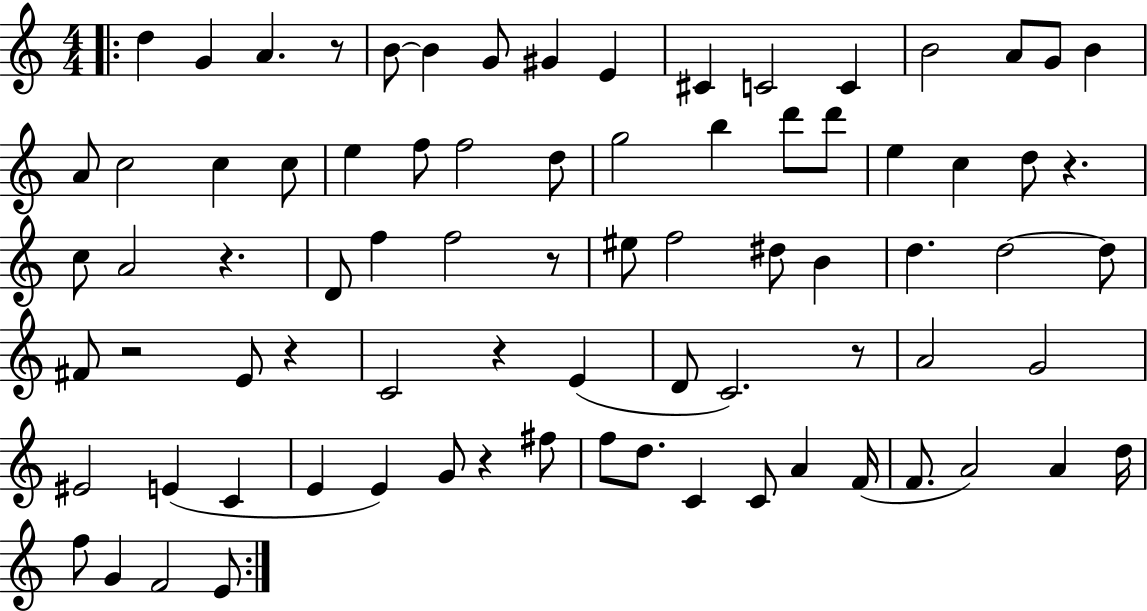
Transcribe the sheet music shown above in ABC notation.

X:1
T:
M:4/4
L:1/8
K:C
|: d2 G2 A3 z | B- B2 G ^G2 E2 | ^C2 =C4 =C2 | B4 A G B2 |
A c4 c2 c | e2 f f4 d | g4 b2 d' d' | e2 c2 d z3 |
c A4 z3 | D f2 f4 z | ^e f4 ^d B2 | d3 d4- d |
^F z4 E z2 | C4 z2 (E2 | D C6) z | A4 G4 |
^E4 (=E2 C2 | E2 E2) G z2 ^f | f d3/2 C2 C A2 (F/2 | F3/2 A4) A2 d/2 |
f G2 F4 E :|